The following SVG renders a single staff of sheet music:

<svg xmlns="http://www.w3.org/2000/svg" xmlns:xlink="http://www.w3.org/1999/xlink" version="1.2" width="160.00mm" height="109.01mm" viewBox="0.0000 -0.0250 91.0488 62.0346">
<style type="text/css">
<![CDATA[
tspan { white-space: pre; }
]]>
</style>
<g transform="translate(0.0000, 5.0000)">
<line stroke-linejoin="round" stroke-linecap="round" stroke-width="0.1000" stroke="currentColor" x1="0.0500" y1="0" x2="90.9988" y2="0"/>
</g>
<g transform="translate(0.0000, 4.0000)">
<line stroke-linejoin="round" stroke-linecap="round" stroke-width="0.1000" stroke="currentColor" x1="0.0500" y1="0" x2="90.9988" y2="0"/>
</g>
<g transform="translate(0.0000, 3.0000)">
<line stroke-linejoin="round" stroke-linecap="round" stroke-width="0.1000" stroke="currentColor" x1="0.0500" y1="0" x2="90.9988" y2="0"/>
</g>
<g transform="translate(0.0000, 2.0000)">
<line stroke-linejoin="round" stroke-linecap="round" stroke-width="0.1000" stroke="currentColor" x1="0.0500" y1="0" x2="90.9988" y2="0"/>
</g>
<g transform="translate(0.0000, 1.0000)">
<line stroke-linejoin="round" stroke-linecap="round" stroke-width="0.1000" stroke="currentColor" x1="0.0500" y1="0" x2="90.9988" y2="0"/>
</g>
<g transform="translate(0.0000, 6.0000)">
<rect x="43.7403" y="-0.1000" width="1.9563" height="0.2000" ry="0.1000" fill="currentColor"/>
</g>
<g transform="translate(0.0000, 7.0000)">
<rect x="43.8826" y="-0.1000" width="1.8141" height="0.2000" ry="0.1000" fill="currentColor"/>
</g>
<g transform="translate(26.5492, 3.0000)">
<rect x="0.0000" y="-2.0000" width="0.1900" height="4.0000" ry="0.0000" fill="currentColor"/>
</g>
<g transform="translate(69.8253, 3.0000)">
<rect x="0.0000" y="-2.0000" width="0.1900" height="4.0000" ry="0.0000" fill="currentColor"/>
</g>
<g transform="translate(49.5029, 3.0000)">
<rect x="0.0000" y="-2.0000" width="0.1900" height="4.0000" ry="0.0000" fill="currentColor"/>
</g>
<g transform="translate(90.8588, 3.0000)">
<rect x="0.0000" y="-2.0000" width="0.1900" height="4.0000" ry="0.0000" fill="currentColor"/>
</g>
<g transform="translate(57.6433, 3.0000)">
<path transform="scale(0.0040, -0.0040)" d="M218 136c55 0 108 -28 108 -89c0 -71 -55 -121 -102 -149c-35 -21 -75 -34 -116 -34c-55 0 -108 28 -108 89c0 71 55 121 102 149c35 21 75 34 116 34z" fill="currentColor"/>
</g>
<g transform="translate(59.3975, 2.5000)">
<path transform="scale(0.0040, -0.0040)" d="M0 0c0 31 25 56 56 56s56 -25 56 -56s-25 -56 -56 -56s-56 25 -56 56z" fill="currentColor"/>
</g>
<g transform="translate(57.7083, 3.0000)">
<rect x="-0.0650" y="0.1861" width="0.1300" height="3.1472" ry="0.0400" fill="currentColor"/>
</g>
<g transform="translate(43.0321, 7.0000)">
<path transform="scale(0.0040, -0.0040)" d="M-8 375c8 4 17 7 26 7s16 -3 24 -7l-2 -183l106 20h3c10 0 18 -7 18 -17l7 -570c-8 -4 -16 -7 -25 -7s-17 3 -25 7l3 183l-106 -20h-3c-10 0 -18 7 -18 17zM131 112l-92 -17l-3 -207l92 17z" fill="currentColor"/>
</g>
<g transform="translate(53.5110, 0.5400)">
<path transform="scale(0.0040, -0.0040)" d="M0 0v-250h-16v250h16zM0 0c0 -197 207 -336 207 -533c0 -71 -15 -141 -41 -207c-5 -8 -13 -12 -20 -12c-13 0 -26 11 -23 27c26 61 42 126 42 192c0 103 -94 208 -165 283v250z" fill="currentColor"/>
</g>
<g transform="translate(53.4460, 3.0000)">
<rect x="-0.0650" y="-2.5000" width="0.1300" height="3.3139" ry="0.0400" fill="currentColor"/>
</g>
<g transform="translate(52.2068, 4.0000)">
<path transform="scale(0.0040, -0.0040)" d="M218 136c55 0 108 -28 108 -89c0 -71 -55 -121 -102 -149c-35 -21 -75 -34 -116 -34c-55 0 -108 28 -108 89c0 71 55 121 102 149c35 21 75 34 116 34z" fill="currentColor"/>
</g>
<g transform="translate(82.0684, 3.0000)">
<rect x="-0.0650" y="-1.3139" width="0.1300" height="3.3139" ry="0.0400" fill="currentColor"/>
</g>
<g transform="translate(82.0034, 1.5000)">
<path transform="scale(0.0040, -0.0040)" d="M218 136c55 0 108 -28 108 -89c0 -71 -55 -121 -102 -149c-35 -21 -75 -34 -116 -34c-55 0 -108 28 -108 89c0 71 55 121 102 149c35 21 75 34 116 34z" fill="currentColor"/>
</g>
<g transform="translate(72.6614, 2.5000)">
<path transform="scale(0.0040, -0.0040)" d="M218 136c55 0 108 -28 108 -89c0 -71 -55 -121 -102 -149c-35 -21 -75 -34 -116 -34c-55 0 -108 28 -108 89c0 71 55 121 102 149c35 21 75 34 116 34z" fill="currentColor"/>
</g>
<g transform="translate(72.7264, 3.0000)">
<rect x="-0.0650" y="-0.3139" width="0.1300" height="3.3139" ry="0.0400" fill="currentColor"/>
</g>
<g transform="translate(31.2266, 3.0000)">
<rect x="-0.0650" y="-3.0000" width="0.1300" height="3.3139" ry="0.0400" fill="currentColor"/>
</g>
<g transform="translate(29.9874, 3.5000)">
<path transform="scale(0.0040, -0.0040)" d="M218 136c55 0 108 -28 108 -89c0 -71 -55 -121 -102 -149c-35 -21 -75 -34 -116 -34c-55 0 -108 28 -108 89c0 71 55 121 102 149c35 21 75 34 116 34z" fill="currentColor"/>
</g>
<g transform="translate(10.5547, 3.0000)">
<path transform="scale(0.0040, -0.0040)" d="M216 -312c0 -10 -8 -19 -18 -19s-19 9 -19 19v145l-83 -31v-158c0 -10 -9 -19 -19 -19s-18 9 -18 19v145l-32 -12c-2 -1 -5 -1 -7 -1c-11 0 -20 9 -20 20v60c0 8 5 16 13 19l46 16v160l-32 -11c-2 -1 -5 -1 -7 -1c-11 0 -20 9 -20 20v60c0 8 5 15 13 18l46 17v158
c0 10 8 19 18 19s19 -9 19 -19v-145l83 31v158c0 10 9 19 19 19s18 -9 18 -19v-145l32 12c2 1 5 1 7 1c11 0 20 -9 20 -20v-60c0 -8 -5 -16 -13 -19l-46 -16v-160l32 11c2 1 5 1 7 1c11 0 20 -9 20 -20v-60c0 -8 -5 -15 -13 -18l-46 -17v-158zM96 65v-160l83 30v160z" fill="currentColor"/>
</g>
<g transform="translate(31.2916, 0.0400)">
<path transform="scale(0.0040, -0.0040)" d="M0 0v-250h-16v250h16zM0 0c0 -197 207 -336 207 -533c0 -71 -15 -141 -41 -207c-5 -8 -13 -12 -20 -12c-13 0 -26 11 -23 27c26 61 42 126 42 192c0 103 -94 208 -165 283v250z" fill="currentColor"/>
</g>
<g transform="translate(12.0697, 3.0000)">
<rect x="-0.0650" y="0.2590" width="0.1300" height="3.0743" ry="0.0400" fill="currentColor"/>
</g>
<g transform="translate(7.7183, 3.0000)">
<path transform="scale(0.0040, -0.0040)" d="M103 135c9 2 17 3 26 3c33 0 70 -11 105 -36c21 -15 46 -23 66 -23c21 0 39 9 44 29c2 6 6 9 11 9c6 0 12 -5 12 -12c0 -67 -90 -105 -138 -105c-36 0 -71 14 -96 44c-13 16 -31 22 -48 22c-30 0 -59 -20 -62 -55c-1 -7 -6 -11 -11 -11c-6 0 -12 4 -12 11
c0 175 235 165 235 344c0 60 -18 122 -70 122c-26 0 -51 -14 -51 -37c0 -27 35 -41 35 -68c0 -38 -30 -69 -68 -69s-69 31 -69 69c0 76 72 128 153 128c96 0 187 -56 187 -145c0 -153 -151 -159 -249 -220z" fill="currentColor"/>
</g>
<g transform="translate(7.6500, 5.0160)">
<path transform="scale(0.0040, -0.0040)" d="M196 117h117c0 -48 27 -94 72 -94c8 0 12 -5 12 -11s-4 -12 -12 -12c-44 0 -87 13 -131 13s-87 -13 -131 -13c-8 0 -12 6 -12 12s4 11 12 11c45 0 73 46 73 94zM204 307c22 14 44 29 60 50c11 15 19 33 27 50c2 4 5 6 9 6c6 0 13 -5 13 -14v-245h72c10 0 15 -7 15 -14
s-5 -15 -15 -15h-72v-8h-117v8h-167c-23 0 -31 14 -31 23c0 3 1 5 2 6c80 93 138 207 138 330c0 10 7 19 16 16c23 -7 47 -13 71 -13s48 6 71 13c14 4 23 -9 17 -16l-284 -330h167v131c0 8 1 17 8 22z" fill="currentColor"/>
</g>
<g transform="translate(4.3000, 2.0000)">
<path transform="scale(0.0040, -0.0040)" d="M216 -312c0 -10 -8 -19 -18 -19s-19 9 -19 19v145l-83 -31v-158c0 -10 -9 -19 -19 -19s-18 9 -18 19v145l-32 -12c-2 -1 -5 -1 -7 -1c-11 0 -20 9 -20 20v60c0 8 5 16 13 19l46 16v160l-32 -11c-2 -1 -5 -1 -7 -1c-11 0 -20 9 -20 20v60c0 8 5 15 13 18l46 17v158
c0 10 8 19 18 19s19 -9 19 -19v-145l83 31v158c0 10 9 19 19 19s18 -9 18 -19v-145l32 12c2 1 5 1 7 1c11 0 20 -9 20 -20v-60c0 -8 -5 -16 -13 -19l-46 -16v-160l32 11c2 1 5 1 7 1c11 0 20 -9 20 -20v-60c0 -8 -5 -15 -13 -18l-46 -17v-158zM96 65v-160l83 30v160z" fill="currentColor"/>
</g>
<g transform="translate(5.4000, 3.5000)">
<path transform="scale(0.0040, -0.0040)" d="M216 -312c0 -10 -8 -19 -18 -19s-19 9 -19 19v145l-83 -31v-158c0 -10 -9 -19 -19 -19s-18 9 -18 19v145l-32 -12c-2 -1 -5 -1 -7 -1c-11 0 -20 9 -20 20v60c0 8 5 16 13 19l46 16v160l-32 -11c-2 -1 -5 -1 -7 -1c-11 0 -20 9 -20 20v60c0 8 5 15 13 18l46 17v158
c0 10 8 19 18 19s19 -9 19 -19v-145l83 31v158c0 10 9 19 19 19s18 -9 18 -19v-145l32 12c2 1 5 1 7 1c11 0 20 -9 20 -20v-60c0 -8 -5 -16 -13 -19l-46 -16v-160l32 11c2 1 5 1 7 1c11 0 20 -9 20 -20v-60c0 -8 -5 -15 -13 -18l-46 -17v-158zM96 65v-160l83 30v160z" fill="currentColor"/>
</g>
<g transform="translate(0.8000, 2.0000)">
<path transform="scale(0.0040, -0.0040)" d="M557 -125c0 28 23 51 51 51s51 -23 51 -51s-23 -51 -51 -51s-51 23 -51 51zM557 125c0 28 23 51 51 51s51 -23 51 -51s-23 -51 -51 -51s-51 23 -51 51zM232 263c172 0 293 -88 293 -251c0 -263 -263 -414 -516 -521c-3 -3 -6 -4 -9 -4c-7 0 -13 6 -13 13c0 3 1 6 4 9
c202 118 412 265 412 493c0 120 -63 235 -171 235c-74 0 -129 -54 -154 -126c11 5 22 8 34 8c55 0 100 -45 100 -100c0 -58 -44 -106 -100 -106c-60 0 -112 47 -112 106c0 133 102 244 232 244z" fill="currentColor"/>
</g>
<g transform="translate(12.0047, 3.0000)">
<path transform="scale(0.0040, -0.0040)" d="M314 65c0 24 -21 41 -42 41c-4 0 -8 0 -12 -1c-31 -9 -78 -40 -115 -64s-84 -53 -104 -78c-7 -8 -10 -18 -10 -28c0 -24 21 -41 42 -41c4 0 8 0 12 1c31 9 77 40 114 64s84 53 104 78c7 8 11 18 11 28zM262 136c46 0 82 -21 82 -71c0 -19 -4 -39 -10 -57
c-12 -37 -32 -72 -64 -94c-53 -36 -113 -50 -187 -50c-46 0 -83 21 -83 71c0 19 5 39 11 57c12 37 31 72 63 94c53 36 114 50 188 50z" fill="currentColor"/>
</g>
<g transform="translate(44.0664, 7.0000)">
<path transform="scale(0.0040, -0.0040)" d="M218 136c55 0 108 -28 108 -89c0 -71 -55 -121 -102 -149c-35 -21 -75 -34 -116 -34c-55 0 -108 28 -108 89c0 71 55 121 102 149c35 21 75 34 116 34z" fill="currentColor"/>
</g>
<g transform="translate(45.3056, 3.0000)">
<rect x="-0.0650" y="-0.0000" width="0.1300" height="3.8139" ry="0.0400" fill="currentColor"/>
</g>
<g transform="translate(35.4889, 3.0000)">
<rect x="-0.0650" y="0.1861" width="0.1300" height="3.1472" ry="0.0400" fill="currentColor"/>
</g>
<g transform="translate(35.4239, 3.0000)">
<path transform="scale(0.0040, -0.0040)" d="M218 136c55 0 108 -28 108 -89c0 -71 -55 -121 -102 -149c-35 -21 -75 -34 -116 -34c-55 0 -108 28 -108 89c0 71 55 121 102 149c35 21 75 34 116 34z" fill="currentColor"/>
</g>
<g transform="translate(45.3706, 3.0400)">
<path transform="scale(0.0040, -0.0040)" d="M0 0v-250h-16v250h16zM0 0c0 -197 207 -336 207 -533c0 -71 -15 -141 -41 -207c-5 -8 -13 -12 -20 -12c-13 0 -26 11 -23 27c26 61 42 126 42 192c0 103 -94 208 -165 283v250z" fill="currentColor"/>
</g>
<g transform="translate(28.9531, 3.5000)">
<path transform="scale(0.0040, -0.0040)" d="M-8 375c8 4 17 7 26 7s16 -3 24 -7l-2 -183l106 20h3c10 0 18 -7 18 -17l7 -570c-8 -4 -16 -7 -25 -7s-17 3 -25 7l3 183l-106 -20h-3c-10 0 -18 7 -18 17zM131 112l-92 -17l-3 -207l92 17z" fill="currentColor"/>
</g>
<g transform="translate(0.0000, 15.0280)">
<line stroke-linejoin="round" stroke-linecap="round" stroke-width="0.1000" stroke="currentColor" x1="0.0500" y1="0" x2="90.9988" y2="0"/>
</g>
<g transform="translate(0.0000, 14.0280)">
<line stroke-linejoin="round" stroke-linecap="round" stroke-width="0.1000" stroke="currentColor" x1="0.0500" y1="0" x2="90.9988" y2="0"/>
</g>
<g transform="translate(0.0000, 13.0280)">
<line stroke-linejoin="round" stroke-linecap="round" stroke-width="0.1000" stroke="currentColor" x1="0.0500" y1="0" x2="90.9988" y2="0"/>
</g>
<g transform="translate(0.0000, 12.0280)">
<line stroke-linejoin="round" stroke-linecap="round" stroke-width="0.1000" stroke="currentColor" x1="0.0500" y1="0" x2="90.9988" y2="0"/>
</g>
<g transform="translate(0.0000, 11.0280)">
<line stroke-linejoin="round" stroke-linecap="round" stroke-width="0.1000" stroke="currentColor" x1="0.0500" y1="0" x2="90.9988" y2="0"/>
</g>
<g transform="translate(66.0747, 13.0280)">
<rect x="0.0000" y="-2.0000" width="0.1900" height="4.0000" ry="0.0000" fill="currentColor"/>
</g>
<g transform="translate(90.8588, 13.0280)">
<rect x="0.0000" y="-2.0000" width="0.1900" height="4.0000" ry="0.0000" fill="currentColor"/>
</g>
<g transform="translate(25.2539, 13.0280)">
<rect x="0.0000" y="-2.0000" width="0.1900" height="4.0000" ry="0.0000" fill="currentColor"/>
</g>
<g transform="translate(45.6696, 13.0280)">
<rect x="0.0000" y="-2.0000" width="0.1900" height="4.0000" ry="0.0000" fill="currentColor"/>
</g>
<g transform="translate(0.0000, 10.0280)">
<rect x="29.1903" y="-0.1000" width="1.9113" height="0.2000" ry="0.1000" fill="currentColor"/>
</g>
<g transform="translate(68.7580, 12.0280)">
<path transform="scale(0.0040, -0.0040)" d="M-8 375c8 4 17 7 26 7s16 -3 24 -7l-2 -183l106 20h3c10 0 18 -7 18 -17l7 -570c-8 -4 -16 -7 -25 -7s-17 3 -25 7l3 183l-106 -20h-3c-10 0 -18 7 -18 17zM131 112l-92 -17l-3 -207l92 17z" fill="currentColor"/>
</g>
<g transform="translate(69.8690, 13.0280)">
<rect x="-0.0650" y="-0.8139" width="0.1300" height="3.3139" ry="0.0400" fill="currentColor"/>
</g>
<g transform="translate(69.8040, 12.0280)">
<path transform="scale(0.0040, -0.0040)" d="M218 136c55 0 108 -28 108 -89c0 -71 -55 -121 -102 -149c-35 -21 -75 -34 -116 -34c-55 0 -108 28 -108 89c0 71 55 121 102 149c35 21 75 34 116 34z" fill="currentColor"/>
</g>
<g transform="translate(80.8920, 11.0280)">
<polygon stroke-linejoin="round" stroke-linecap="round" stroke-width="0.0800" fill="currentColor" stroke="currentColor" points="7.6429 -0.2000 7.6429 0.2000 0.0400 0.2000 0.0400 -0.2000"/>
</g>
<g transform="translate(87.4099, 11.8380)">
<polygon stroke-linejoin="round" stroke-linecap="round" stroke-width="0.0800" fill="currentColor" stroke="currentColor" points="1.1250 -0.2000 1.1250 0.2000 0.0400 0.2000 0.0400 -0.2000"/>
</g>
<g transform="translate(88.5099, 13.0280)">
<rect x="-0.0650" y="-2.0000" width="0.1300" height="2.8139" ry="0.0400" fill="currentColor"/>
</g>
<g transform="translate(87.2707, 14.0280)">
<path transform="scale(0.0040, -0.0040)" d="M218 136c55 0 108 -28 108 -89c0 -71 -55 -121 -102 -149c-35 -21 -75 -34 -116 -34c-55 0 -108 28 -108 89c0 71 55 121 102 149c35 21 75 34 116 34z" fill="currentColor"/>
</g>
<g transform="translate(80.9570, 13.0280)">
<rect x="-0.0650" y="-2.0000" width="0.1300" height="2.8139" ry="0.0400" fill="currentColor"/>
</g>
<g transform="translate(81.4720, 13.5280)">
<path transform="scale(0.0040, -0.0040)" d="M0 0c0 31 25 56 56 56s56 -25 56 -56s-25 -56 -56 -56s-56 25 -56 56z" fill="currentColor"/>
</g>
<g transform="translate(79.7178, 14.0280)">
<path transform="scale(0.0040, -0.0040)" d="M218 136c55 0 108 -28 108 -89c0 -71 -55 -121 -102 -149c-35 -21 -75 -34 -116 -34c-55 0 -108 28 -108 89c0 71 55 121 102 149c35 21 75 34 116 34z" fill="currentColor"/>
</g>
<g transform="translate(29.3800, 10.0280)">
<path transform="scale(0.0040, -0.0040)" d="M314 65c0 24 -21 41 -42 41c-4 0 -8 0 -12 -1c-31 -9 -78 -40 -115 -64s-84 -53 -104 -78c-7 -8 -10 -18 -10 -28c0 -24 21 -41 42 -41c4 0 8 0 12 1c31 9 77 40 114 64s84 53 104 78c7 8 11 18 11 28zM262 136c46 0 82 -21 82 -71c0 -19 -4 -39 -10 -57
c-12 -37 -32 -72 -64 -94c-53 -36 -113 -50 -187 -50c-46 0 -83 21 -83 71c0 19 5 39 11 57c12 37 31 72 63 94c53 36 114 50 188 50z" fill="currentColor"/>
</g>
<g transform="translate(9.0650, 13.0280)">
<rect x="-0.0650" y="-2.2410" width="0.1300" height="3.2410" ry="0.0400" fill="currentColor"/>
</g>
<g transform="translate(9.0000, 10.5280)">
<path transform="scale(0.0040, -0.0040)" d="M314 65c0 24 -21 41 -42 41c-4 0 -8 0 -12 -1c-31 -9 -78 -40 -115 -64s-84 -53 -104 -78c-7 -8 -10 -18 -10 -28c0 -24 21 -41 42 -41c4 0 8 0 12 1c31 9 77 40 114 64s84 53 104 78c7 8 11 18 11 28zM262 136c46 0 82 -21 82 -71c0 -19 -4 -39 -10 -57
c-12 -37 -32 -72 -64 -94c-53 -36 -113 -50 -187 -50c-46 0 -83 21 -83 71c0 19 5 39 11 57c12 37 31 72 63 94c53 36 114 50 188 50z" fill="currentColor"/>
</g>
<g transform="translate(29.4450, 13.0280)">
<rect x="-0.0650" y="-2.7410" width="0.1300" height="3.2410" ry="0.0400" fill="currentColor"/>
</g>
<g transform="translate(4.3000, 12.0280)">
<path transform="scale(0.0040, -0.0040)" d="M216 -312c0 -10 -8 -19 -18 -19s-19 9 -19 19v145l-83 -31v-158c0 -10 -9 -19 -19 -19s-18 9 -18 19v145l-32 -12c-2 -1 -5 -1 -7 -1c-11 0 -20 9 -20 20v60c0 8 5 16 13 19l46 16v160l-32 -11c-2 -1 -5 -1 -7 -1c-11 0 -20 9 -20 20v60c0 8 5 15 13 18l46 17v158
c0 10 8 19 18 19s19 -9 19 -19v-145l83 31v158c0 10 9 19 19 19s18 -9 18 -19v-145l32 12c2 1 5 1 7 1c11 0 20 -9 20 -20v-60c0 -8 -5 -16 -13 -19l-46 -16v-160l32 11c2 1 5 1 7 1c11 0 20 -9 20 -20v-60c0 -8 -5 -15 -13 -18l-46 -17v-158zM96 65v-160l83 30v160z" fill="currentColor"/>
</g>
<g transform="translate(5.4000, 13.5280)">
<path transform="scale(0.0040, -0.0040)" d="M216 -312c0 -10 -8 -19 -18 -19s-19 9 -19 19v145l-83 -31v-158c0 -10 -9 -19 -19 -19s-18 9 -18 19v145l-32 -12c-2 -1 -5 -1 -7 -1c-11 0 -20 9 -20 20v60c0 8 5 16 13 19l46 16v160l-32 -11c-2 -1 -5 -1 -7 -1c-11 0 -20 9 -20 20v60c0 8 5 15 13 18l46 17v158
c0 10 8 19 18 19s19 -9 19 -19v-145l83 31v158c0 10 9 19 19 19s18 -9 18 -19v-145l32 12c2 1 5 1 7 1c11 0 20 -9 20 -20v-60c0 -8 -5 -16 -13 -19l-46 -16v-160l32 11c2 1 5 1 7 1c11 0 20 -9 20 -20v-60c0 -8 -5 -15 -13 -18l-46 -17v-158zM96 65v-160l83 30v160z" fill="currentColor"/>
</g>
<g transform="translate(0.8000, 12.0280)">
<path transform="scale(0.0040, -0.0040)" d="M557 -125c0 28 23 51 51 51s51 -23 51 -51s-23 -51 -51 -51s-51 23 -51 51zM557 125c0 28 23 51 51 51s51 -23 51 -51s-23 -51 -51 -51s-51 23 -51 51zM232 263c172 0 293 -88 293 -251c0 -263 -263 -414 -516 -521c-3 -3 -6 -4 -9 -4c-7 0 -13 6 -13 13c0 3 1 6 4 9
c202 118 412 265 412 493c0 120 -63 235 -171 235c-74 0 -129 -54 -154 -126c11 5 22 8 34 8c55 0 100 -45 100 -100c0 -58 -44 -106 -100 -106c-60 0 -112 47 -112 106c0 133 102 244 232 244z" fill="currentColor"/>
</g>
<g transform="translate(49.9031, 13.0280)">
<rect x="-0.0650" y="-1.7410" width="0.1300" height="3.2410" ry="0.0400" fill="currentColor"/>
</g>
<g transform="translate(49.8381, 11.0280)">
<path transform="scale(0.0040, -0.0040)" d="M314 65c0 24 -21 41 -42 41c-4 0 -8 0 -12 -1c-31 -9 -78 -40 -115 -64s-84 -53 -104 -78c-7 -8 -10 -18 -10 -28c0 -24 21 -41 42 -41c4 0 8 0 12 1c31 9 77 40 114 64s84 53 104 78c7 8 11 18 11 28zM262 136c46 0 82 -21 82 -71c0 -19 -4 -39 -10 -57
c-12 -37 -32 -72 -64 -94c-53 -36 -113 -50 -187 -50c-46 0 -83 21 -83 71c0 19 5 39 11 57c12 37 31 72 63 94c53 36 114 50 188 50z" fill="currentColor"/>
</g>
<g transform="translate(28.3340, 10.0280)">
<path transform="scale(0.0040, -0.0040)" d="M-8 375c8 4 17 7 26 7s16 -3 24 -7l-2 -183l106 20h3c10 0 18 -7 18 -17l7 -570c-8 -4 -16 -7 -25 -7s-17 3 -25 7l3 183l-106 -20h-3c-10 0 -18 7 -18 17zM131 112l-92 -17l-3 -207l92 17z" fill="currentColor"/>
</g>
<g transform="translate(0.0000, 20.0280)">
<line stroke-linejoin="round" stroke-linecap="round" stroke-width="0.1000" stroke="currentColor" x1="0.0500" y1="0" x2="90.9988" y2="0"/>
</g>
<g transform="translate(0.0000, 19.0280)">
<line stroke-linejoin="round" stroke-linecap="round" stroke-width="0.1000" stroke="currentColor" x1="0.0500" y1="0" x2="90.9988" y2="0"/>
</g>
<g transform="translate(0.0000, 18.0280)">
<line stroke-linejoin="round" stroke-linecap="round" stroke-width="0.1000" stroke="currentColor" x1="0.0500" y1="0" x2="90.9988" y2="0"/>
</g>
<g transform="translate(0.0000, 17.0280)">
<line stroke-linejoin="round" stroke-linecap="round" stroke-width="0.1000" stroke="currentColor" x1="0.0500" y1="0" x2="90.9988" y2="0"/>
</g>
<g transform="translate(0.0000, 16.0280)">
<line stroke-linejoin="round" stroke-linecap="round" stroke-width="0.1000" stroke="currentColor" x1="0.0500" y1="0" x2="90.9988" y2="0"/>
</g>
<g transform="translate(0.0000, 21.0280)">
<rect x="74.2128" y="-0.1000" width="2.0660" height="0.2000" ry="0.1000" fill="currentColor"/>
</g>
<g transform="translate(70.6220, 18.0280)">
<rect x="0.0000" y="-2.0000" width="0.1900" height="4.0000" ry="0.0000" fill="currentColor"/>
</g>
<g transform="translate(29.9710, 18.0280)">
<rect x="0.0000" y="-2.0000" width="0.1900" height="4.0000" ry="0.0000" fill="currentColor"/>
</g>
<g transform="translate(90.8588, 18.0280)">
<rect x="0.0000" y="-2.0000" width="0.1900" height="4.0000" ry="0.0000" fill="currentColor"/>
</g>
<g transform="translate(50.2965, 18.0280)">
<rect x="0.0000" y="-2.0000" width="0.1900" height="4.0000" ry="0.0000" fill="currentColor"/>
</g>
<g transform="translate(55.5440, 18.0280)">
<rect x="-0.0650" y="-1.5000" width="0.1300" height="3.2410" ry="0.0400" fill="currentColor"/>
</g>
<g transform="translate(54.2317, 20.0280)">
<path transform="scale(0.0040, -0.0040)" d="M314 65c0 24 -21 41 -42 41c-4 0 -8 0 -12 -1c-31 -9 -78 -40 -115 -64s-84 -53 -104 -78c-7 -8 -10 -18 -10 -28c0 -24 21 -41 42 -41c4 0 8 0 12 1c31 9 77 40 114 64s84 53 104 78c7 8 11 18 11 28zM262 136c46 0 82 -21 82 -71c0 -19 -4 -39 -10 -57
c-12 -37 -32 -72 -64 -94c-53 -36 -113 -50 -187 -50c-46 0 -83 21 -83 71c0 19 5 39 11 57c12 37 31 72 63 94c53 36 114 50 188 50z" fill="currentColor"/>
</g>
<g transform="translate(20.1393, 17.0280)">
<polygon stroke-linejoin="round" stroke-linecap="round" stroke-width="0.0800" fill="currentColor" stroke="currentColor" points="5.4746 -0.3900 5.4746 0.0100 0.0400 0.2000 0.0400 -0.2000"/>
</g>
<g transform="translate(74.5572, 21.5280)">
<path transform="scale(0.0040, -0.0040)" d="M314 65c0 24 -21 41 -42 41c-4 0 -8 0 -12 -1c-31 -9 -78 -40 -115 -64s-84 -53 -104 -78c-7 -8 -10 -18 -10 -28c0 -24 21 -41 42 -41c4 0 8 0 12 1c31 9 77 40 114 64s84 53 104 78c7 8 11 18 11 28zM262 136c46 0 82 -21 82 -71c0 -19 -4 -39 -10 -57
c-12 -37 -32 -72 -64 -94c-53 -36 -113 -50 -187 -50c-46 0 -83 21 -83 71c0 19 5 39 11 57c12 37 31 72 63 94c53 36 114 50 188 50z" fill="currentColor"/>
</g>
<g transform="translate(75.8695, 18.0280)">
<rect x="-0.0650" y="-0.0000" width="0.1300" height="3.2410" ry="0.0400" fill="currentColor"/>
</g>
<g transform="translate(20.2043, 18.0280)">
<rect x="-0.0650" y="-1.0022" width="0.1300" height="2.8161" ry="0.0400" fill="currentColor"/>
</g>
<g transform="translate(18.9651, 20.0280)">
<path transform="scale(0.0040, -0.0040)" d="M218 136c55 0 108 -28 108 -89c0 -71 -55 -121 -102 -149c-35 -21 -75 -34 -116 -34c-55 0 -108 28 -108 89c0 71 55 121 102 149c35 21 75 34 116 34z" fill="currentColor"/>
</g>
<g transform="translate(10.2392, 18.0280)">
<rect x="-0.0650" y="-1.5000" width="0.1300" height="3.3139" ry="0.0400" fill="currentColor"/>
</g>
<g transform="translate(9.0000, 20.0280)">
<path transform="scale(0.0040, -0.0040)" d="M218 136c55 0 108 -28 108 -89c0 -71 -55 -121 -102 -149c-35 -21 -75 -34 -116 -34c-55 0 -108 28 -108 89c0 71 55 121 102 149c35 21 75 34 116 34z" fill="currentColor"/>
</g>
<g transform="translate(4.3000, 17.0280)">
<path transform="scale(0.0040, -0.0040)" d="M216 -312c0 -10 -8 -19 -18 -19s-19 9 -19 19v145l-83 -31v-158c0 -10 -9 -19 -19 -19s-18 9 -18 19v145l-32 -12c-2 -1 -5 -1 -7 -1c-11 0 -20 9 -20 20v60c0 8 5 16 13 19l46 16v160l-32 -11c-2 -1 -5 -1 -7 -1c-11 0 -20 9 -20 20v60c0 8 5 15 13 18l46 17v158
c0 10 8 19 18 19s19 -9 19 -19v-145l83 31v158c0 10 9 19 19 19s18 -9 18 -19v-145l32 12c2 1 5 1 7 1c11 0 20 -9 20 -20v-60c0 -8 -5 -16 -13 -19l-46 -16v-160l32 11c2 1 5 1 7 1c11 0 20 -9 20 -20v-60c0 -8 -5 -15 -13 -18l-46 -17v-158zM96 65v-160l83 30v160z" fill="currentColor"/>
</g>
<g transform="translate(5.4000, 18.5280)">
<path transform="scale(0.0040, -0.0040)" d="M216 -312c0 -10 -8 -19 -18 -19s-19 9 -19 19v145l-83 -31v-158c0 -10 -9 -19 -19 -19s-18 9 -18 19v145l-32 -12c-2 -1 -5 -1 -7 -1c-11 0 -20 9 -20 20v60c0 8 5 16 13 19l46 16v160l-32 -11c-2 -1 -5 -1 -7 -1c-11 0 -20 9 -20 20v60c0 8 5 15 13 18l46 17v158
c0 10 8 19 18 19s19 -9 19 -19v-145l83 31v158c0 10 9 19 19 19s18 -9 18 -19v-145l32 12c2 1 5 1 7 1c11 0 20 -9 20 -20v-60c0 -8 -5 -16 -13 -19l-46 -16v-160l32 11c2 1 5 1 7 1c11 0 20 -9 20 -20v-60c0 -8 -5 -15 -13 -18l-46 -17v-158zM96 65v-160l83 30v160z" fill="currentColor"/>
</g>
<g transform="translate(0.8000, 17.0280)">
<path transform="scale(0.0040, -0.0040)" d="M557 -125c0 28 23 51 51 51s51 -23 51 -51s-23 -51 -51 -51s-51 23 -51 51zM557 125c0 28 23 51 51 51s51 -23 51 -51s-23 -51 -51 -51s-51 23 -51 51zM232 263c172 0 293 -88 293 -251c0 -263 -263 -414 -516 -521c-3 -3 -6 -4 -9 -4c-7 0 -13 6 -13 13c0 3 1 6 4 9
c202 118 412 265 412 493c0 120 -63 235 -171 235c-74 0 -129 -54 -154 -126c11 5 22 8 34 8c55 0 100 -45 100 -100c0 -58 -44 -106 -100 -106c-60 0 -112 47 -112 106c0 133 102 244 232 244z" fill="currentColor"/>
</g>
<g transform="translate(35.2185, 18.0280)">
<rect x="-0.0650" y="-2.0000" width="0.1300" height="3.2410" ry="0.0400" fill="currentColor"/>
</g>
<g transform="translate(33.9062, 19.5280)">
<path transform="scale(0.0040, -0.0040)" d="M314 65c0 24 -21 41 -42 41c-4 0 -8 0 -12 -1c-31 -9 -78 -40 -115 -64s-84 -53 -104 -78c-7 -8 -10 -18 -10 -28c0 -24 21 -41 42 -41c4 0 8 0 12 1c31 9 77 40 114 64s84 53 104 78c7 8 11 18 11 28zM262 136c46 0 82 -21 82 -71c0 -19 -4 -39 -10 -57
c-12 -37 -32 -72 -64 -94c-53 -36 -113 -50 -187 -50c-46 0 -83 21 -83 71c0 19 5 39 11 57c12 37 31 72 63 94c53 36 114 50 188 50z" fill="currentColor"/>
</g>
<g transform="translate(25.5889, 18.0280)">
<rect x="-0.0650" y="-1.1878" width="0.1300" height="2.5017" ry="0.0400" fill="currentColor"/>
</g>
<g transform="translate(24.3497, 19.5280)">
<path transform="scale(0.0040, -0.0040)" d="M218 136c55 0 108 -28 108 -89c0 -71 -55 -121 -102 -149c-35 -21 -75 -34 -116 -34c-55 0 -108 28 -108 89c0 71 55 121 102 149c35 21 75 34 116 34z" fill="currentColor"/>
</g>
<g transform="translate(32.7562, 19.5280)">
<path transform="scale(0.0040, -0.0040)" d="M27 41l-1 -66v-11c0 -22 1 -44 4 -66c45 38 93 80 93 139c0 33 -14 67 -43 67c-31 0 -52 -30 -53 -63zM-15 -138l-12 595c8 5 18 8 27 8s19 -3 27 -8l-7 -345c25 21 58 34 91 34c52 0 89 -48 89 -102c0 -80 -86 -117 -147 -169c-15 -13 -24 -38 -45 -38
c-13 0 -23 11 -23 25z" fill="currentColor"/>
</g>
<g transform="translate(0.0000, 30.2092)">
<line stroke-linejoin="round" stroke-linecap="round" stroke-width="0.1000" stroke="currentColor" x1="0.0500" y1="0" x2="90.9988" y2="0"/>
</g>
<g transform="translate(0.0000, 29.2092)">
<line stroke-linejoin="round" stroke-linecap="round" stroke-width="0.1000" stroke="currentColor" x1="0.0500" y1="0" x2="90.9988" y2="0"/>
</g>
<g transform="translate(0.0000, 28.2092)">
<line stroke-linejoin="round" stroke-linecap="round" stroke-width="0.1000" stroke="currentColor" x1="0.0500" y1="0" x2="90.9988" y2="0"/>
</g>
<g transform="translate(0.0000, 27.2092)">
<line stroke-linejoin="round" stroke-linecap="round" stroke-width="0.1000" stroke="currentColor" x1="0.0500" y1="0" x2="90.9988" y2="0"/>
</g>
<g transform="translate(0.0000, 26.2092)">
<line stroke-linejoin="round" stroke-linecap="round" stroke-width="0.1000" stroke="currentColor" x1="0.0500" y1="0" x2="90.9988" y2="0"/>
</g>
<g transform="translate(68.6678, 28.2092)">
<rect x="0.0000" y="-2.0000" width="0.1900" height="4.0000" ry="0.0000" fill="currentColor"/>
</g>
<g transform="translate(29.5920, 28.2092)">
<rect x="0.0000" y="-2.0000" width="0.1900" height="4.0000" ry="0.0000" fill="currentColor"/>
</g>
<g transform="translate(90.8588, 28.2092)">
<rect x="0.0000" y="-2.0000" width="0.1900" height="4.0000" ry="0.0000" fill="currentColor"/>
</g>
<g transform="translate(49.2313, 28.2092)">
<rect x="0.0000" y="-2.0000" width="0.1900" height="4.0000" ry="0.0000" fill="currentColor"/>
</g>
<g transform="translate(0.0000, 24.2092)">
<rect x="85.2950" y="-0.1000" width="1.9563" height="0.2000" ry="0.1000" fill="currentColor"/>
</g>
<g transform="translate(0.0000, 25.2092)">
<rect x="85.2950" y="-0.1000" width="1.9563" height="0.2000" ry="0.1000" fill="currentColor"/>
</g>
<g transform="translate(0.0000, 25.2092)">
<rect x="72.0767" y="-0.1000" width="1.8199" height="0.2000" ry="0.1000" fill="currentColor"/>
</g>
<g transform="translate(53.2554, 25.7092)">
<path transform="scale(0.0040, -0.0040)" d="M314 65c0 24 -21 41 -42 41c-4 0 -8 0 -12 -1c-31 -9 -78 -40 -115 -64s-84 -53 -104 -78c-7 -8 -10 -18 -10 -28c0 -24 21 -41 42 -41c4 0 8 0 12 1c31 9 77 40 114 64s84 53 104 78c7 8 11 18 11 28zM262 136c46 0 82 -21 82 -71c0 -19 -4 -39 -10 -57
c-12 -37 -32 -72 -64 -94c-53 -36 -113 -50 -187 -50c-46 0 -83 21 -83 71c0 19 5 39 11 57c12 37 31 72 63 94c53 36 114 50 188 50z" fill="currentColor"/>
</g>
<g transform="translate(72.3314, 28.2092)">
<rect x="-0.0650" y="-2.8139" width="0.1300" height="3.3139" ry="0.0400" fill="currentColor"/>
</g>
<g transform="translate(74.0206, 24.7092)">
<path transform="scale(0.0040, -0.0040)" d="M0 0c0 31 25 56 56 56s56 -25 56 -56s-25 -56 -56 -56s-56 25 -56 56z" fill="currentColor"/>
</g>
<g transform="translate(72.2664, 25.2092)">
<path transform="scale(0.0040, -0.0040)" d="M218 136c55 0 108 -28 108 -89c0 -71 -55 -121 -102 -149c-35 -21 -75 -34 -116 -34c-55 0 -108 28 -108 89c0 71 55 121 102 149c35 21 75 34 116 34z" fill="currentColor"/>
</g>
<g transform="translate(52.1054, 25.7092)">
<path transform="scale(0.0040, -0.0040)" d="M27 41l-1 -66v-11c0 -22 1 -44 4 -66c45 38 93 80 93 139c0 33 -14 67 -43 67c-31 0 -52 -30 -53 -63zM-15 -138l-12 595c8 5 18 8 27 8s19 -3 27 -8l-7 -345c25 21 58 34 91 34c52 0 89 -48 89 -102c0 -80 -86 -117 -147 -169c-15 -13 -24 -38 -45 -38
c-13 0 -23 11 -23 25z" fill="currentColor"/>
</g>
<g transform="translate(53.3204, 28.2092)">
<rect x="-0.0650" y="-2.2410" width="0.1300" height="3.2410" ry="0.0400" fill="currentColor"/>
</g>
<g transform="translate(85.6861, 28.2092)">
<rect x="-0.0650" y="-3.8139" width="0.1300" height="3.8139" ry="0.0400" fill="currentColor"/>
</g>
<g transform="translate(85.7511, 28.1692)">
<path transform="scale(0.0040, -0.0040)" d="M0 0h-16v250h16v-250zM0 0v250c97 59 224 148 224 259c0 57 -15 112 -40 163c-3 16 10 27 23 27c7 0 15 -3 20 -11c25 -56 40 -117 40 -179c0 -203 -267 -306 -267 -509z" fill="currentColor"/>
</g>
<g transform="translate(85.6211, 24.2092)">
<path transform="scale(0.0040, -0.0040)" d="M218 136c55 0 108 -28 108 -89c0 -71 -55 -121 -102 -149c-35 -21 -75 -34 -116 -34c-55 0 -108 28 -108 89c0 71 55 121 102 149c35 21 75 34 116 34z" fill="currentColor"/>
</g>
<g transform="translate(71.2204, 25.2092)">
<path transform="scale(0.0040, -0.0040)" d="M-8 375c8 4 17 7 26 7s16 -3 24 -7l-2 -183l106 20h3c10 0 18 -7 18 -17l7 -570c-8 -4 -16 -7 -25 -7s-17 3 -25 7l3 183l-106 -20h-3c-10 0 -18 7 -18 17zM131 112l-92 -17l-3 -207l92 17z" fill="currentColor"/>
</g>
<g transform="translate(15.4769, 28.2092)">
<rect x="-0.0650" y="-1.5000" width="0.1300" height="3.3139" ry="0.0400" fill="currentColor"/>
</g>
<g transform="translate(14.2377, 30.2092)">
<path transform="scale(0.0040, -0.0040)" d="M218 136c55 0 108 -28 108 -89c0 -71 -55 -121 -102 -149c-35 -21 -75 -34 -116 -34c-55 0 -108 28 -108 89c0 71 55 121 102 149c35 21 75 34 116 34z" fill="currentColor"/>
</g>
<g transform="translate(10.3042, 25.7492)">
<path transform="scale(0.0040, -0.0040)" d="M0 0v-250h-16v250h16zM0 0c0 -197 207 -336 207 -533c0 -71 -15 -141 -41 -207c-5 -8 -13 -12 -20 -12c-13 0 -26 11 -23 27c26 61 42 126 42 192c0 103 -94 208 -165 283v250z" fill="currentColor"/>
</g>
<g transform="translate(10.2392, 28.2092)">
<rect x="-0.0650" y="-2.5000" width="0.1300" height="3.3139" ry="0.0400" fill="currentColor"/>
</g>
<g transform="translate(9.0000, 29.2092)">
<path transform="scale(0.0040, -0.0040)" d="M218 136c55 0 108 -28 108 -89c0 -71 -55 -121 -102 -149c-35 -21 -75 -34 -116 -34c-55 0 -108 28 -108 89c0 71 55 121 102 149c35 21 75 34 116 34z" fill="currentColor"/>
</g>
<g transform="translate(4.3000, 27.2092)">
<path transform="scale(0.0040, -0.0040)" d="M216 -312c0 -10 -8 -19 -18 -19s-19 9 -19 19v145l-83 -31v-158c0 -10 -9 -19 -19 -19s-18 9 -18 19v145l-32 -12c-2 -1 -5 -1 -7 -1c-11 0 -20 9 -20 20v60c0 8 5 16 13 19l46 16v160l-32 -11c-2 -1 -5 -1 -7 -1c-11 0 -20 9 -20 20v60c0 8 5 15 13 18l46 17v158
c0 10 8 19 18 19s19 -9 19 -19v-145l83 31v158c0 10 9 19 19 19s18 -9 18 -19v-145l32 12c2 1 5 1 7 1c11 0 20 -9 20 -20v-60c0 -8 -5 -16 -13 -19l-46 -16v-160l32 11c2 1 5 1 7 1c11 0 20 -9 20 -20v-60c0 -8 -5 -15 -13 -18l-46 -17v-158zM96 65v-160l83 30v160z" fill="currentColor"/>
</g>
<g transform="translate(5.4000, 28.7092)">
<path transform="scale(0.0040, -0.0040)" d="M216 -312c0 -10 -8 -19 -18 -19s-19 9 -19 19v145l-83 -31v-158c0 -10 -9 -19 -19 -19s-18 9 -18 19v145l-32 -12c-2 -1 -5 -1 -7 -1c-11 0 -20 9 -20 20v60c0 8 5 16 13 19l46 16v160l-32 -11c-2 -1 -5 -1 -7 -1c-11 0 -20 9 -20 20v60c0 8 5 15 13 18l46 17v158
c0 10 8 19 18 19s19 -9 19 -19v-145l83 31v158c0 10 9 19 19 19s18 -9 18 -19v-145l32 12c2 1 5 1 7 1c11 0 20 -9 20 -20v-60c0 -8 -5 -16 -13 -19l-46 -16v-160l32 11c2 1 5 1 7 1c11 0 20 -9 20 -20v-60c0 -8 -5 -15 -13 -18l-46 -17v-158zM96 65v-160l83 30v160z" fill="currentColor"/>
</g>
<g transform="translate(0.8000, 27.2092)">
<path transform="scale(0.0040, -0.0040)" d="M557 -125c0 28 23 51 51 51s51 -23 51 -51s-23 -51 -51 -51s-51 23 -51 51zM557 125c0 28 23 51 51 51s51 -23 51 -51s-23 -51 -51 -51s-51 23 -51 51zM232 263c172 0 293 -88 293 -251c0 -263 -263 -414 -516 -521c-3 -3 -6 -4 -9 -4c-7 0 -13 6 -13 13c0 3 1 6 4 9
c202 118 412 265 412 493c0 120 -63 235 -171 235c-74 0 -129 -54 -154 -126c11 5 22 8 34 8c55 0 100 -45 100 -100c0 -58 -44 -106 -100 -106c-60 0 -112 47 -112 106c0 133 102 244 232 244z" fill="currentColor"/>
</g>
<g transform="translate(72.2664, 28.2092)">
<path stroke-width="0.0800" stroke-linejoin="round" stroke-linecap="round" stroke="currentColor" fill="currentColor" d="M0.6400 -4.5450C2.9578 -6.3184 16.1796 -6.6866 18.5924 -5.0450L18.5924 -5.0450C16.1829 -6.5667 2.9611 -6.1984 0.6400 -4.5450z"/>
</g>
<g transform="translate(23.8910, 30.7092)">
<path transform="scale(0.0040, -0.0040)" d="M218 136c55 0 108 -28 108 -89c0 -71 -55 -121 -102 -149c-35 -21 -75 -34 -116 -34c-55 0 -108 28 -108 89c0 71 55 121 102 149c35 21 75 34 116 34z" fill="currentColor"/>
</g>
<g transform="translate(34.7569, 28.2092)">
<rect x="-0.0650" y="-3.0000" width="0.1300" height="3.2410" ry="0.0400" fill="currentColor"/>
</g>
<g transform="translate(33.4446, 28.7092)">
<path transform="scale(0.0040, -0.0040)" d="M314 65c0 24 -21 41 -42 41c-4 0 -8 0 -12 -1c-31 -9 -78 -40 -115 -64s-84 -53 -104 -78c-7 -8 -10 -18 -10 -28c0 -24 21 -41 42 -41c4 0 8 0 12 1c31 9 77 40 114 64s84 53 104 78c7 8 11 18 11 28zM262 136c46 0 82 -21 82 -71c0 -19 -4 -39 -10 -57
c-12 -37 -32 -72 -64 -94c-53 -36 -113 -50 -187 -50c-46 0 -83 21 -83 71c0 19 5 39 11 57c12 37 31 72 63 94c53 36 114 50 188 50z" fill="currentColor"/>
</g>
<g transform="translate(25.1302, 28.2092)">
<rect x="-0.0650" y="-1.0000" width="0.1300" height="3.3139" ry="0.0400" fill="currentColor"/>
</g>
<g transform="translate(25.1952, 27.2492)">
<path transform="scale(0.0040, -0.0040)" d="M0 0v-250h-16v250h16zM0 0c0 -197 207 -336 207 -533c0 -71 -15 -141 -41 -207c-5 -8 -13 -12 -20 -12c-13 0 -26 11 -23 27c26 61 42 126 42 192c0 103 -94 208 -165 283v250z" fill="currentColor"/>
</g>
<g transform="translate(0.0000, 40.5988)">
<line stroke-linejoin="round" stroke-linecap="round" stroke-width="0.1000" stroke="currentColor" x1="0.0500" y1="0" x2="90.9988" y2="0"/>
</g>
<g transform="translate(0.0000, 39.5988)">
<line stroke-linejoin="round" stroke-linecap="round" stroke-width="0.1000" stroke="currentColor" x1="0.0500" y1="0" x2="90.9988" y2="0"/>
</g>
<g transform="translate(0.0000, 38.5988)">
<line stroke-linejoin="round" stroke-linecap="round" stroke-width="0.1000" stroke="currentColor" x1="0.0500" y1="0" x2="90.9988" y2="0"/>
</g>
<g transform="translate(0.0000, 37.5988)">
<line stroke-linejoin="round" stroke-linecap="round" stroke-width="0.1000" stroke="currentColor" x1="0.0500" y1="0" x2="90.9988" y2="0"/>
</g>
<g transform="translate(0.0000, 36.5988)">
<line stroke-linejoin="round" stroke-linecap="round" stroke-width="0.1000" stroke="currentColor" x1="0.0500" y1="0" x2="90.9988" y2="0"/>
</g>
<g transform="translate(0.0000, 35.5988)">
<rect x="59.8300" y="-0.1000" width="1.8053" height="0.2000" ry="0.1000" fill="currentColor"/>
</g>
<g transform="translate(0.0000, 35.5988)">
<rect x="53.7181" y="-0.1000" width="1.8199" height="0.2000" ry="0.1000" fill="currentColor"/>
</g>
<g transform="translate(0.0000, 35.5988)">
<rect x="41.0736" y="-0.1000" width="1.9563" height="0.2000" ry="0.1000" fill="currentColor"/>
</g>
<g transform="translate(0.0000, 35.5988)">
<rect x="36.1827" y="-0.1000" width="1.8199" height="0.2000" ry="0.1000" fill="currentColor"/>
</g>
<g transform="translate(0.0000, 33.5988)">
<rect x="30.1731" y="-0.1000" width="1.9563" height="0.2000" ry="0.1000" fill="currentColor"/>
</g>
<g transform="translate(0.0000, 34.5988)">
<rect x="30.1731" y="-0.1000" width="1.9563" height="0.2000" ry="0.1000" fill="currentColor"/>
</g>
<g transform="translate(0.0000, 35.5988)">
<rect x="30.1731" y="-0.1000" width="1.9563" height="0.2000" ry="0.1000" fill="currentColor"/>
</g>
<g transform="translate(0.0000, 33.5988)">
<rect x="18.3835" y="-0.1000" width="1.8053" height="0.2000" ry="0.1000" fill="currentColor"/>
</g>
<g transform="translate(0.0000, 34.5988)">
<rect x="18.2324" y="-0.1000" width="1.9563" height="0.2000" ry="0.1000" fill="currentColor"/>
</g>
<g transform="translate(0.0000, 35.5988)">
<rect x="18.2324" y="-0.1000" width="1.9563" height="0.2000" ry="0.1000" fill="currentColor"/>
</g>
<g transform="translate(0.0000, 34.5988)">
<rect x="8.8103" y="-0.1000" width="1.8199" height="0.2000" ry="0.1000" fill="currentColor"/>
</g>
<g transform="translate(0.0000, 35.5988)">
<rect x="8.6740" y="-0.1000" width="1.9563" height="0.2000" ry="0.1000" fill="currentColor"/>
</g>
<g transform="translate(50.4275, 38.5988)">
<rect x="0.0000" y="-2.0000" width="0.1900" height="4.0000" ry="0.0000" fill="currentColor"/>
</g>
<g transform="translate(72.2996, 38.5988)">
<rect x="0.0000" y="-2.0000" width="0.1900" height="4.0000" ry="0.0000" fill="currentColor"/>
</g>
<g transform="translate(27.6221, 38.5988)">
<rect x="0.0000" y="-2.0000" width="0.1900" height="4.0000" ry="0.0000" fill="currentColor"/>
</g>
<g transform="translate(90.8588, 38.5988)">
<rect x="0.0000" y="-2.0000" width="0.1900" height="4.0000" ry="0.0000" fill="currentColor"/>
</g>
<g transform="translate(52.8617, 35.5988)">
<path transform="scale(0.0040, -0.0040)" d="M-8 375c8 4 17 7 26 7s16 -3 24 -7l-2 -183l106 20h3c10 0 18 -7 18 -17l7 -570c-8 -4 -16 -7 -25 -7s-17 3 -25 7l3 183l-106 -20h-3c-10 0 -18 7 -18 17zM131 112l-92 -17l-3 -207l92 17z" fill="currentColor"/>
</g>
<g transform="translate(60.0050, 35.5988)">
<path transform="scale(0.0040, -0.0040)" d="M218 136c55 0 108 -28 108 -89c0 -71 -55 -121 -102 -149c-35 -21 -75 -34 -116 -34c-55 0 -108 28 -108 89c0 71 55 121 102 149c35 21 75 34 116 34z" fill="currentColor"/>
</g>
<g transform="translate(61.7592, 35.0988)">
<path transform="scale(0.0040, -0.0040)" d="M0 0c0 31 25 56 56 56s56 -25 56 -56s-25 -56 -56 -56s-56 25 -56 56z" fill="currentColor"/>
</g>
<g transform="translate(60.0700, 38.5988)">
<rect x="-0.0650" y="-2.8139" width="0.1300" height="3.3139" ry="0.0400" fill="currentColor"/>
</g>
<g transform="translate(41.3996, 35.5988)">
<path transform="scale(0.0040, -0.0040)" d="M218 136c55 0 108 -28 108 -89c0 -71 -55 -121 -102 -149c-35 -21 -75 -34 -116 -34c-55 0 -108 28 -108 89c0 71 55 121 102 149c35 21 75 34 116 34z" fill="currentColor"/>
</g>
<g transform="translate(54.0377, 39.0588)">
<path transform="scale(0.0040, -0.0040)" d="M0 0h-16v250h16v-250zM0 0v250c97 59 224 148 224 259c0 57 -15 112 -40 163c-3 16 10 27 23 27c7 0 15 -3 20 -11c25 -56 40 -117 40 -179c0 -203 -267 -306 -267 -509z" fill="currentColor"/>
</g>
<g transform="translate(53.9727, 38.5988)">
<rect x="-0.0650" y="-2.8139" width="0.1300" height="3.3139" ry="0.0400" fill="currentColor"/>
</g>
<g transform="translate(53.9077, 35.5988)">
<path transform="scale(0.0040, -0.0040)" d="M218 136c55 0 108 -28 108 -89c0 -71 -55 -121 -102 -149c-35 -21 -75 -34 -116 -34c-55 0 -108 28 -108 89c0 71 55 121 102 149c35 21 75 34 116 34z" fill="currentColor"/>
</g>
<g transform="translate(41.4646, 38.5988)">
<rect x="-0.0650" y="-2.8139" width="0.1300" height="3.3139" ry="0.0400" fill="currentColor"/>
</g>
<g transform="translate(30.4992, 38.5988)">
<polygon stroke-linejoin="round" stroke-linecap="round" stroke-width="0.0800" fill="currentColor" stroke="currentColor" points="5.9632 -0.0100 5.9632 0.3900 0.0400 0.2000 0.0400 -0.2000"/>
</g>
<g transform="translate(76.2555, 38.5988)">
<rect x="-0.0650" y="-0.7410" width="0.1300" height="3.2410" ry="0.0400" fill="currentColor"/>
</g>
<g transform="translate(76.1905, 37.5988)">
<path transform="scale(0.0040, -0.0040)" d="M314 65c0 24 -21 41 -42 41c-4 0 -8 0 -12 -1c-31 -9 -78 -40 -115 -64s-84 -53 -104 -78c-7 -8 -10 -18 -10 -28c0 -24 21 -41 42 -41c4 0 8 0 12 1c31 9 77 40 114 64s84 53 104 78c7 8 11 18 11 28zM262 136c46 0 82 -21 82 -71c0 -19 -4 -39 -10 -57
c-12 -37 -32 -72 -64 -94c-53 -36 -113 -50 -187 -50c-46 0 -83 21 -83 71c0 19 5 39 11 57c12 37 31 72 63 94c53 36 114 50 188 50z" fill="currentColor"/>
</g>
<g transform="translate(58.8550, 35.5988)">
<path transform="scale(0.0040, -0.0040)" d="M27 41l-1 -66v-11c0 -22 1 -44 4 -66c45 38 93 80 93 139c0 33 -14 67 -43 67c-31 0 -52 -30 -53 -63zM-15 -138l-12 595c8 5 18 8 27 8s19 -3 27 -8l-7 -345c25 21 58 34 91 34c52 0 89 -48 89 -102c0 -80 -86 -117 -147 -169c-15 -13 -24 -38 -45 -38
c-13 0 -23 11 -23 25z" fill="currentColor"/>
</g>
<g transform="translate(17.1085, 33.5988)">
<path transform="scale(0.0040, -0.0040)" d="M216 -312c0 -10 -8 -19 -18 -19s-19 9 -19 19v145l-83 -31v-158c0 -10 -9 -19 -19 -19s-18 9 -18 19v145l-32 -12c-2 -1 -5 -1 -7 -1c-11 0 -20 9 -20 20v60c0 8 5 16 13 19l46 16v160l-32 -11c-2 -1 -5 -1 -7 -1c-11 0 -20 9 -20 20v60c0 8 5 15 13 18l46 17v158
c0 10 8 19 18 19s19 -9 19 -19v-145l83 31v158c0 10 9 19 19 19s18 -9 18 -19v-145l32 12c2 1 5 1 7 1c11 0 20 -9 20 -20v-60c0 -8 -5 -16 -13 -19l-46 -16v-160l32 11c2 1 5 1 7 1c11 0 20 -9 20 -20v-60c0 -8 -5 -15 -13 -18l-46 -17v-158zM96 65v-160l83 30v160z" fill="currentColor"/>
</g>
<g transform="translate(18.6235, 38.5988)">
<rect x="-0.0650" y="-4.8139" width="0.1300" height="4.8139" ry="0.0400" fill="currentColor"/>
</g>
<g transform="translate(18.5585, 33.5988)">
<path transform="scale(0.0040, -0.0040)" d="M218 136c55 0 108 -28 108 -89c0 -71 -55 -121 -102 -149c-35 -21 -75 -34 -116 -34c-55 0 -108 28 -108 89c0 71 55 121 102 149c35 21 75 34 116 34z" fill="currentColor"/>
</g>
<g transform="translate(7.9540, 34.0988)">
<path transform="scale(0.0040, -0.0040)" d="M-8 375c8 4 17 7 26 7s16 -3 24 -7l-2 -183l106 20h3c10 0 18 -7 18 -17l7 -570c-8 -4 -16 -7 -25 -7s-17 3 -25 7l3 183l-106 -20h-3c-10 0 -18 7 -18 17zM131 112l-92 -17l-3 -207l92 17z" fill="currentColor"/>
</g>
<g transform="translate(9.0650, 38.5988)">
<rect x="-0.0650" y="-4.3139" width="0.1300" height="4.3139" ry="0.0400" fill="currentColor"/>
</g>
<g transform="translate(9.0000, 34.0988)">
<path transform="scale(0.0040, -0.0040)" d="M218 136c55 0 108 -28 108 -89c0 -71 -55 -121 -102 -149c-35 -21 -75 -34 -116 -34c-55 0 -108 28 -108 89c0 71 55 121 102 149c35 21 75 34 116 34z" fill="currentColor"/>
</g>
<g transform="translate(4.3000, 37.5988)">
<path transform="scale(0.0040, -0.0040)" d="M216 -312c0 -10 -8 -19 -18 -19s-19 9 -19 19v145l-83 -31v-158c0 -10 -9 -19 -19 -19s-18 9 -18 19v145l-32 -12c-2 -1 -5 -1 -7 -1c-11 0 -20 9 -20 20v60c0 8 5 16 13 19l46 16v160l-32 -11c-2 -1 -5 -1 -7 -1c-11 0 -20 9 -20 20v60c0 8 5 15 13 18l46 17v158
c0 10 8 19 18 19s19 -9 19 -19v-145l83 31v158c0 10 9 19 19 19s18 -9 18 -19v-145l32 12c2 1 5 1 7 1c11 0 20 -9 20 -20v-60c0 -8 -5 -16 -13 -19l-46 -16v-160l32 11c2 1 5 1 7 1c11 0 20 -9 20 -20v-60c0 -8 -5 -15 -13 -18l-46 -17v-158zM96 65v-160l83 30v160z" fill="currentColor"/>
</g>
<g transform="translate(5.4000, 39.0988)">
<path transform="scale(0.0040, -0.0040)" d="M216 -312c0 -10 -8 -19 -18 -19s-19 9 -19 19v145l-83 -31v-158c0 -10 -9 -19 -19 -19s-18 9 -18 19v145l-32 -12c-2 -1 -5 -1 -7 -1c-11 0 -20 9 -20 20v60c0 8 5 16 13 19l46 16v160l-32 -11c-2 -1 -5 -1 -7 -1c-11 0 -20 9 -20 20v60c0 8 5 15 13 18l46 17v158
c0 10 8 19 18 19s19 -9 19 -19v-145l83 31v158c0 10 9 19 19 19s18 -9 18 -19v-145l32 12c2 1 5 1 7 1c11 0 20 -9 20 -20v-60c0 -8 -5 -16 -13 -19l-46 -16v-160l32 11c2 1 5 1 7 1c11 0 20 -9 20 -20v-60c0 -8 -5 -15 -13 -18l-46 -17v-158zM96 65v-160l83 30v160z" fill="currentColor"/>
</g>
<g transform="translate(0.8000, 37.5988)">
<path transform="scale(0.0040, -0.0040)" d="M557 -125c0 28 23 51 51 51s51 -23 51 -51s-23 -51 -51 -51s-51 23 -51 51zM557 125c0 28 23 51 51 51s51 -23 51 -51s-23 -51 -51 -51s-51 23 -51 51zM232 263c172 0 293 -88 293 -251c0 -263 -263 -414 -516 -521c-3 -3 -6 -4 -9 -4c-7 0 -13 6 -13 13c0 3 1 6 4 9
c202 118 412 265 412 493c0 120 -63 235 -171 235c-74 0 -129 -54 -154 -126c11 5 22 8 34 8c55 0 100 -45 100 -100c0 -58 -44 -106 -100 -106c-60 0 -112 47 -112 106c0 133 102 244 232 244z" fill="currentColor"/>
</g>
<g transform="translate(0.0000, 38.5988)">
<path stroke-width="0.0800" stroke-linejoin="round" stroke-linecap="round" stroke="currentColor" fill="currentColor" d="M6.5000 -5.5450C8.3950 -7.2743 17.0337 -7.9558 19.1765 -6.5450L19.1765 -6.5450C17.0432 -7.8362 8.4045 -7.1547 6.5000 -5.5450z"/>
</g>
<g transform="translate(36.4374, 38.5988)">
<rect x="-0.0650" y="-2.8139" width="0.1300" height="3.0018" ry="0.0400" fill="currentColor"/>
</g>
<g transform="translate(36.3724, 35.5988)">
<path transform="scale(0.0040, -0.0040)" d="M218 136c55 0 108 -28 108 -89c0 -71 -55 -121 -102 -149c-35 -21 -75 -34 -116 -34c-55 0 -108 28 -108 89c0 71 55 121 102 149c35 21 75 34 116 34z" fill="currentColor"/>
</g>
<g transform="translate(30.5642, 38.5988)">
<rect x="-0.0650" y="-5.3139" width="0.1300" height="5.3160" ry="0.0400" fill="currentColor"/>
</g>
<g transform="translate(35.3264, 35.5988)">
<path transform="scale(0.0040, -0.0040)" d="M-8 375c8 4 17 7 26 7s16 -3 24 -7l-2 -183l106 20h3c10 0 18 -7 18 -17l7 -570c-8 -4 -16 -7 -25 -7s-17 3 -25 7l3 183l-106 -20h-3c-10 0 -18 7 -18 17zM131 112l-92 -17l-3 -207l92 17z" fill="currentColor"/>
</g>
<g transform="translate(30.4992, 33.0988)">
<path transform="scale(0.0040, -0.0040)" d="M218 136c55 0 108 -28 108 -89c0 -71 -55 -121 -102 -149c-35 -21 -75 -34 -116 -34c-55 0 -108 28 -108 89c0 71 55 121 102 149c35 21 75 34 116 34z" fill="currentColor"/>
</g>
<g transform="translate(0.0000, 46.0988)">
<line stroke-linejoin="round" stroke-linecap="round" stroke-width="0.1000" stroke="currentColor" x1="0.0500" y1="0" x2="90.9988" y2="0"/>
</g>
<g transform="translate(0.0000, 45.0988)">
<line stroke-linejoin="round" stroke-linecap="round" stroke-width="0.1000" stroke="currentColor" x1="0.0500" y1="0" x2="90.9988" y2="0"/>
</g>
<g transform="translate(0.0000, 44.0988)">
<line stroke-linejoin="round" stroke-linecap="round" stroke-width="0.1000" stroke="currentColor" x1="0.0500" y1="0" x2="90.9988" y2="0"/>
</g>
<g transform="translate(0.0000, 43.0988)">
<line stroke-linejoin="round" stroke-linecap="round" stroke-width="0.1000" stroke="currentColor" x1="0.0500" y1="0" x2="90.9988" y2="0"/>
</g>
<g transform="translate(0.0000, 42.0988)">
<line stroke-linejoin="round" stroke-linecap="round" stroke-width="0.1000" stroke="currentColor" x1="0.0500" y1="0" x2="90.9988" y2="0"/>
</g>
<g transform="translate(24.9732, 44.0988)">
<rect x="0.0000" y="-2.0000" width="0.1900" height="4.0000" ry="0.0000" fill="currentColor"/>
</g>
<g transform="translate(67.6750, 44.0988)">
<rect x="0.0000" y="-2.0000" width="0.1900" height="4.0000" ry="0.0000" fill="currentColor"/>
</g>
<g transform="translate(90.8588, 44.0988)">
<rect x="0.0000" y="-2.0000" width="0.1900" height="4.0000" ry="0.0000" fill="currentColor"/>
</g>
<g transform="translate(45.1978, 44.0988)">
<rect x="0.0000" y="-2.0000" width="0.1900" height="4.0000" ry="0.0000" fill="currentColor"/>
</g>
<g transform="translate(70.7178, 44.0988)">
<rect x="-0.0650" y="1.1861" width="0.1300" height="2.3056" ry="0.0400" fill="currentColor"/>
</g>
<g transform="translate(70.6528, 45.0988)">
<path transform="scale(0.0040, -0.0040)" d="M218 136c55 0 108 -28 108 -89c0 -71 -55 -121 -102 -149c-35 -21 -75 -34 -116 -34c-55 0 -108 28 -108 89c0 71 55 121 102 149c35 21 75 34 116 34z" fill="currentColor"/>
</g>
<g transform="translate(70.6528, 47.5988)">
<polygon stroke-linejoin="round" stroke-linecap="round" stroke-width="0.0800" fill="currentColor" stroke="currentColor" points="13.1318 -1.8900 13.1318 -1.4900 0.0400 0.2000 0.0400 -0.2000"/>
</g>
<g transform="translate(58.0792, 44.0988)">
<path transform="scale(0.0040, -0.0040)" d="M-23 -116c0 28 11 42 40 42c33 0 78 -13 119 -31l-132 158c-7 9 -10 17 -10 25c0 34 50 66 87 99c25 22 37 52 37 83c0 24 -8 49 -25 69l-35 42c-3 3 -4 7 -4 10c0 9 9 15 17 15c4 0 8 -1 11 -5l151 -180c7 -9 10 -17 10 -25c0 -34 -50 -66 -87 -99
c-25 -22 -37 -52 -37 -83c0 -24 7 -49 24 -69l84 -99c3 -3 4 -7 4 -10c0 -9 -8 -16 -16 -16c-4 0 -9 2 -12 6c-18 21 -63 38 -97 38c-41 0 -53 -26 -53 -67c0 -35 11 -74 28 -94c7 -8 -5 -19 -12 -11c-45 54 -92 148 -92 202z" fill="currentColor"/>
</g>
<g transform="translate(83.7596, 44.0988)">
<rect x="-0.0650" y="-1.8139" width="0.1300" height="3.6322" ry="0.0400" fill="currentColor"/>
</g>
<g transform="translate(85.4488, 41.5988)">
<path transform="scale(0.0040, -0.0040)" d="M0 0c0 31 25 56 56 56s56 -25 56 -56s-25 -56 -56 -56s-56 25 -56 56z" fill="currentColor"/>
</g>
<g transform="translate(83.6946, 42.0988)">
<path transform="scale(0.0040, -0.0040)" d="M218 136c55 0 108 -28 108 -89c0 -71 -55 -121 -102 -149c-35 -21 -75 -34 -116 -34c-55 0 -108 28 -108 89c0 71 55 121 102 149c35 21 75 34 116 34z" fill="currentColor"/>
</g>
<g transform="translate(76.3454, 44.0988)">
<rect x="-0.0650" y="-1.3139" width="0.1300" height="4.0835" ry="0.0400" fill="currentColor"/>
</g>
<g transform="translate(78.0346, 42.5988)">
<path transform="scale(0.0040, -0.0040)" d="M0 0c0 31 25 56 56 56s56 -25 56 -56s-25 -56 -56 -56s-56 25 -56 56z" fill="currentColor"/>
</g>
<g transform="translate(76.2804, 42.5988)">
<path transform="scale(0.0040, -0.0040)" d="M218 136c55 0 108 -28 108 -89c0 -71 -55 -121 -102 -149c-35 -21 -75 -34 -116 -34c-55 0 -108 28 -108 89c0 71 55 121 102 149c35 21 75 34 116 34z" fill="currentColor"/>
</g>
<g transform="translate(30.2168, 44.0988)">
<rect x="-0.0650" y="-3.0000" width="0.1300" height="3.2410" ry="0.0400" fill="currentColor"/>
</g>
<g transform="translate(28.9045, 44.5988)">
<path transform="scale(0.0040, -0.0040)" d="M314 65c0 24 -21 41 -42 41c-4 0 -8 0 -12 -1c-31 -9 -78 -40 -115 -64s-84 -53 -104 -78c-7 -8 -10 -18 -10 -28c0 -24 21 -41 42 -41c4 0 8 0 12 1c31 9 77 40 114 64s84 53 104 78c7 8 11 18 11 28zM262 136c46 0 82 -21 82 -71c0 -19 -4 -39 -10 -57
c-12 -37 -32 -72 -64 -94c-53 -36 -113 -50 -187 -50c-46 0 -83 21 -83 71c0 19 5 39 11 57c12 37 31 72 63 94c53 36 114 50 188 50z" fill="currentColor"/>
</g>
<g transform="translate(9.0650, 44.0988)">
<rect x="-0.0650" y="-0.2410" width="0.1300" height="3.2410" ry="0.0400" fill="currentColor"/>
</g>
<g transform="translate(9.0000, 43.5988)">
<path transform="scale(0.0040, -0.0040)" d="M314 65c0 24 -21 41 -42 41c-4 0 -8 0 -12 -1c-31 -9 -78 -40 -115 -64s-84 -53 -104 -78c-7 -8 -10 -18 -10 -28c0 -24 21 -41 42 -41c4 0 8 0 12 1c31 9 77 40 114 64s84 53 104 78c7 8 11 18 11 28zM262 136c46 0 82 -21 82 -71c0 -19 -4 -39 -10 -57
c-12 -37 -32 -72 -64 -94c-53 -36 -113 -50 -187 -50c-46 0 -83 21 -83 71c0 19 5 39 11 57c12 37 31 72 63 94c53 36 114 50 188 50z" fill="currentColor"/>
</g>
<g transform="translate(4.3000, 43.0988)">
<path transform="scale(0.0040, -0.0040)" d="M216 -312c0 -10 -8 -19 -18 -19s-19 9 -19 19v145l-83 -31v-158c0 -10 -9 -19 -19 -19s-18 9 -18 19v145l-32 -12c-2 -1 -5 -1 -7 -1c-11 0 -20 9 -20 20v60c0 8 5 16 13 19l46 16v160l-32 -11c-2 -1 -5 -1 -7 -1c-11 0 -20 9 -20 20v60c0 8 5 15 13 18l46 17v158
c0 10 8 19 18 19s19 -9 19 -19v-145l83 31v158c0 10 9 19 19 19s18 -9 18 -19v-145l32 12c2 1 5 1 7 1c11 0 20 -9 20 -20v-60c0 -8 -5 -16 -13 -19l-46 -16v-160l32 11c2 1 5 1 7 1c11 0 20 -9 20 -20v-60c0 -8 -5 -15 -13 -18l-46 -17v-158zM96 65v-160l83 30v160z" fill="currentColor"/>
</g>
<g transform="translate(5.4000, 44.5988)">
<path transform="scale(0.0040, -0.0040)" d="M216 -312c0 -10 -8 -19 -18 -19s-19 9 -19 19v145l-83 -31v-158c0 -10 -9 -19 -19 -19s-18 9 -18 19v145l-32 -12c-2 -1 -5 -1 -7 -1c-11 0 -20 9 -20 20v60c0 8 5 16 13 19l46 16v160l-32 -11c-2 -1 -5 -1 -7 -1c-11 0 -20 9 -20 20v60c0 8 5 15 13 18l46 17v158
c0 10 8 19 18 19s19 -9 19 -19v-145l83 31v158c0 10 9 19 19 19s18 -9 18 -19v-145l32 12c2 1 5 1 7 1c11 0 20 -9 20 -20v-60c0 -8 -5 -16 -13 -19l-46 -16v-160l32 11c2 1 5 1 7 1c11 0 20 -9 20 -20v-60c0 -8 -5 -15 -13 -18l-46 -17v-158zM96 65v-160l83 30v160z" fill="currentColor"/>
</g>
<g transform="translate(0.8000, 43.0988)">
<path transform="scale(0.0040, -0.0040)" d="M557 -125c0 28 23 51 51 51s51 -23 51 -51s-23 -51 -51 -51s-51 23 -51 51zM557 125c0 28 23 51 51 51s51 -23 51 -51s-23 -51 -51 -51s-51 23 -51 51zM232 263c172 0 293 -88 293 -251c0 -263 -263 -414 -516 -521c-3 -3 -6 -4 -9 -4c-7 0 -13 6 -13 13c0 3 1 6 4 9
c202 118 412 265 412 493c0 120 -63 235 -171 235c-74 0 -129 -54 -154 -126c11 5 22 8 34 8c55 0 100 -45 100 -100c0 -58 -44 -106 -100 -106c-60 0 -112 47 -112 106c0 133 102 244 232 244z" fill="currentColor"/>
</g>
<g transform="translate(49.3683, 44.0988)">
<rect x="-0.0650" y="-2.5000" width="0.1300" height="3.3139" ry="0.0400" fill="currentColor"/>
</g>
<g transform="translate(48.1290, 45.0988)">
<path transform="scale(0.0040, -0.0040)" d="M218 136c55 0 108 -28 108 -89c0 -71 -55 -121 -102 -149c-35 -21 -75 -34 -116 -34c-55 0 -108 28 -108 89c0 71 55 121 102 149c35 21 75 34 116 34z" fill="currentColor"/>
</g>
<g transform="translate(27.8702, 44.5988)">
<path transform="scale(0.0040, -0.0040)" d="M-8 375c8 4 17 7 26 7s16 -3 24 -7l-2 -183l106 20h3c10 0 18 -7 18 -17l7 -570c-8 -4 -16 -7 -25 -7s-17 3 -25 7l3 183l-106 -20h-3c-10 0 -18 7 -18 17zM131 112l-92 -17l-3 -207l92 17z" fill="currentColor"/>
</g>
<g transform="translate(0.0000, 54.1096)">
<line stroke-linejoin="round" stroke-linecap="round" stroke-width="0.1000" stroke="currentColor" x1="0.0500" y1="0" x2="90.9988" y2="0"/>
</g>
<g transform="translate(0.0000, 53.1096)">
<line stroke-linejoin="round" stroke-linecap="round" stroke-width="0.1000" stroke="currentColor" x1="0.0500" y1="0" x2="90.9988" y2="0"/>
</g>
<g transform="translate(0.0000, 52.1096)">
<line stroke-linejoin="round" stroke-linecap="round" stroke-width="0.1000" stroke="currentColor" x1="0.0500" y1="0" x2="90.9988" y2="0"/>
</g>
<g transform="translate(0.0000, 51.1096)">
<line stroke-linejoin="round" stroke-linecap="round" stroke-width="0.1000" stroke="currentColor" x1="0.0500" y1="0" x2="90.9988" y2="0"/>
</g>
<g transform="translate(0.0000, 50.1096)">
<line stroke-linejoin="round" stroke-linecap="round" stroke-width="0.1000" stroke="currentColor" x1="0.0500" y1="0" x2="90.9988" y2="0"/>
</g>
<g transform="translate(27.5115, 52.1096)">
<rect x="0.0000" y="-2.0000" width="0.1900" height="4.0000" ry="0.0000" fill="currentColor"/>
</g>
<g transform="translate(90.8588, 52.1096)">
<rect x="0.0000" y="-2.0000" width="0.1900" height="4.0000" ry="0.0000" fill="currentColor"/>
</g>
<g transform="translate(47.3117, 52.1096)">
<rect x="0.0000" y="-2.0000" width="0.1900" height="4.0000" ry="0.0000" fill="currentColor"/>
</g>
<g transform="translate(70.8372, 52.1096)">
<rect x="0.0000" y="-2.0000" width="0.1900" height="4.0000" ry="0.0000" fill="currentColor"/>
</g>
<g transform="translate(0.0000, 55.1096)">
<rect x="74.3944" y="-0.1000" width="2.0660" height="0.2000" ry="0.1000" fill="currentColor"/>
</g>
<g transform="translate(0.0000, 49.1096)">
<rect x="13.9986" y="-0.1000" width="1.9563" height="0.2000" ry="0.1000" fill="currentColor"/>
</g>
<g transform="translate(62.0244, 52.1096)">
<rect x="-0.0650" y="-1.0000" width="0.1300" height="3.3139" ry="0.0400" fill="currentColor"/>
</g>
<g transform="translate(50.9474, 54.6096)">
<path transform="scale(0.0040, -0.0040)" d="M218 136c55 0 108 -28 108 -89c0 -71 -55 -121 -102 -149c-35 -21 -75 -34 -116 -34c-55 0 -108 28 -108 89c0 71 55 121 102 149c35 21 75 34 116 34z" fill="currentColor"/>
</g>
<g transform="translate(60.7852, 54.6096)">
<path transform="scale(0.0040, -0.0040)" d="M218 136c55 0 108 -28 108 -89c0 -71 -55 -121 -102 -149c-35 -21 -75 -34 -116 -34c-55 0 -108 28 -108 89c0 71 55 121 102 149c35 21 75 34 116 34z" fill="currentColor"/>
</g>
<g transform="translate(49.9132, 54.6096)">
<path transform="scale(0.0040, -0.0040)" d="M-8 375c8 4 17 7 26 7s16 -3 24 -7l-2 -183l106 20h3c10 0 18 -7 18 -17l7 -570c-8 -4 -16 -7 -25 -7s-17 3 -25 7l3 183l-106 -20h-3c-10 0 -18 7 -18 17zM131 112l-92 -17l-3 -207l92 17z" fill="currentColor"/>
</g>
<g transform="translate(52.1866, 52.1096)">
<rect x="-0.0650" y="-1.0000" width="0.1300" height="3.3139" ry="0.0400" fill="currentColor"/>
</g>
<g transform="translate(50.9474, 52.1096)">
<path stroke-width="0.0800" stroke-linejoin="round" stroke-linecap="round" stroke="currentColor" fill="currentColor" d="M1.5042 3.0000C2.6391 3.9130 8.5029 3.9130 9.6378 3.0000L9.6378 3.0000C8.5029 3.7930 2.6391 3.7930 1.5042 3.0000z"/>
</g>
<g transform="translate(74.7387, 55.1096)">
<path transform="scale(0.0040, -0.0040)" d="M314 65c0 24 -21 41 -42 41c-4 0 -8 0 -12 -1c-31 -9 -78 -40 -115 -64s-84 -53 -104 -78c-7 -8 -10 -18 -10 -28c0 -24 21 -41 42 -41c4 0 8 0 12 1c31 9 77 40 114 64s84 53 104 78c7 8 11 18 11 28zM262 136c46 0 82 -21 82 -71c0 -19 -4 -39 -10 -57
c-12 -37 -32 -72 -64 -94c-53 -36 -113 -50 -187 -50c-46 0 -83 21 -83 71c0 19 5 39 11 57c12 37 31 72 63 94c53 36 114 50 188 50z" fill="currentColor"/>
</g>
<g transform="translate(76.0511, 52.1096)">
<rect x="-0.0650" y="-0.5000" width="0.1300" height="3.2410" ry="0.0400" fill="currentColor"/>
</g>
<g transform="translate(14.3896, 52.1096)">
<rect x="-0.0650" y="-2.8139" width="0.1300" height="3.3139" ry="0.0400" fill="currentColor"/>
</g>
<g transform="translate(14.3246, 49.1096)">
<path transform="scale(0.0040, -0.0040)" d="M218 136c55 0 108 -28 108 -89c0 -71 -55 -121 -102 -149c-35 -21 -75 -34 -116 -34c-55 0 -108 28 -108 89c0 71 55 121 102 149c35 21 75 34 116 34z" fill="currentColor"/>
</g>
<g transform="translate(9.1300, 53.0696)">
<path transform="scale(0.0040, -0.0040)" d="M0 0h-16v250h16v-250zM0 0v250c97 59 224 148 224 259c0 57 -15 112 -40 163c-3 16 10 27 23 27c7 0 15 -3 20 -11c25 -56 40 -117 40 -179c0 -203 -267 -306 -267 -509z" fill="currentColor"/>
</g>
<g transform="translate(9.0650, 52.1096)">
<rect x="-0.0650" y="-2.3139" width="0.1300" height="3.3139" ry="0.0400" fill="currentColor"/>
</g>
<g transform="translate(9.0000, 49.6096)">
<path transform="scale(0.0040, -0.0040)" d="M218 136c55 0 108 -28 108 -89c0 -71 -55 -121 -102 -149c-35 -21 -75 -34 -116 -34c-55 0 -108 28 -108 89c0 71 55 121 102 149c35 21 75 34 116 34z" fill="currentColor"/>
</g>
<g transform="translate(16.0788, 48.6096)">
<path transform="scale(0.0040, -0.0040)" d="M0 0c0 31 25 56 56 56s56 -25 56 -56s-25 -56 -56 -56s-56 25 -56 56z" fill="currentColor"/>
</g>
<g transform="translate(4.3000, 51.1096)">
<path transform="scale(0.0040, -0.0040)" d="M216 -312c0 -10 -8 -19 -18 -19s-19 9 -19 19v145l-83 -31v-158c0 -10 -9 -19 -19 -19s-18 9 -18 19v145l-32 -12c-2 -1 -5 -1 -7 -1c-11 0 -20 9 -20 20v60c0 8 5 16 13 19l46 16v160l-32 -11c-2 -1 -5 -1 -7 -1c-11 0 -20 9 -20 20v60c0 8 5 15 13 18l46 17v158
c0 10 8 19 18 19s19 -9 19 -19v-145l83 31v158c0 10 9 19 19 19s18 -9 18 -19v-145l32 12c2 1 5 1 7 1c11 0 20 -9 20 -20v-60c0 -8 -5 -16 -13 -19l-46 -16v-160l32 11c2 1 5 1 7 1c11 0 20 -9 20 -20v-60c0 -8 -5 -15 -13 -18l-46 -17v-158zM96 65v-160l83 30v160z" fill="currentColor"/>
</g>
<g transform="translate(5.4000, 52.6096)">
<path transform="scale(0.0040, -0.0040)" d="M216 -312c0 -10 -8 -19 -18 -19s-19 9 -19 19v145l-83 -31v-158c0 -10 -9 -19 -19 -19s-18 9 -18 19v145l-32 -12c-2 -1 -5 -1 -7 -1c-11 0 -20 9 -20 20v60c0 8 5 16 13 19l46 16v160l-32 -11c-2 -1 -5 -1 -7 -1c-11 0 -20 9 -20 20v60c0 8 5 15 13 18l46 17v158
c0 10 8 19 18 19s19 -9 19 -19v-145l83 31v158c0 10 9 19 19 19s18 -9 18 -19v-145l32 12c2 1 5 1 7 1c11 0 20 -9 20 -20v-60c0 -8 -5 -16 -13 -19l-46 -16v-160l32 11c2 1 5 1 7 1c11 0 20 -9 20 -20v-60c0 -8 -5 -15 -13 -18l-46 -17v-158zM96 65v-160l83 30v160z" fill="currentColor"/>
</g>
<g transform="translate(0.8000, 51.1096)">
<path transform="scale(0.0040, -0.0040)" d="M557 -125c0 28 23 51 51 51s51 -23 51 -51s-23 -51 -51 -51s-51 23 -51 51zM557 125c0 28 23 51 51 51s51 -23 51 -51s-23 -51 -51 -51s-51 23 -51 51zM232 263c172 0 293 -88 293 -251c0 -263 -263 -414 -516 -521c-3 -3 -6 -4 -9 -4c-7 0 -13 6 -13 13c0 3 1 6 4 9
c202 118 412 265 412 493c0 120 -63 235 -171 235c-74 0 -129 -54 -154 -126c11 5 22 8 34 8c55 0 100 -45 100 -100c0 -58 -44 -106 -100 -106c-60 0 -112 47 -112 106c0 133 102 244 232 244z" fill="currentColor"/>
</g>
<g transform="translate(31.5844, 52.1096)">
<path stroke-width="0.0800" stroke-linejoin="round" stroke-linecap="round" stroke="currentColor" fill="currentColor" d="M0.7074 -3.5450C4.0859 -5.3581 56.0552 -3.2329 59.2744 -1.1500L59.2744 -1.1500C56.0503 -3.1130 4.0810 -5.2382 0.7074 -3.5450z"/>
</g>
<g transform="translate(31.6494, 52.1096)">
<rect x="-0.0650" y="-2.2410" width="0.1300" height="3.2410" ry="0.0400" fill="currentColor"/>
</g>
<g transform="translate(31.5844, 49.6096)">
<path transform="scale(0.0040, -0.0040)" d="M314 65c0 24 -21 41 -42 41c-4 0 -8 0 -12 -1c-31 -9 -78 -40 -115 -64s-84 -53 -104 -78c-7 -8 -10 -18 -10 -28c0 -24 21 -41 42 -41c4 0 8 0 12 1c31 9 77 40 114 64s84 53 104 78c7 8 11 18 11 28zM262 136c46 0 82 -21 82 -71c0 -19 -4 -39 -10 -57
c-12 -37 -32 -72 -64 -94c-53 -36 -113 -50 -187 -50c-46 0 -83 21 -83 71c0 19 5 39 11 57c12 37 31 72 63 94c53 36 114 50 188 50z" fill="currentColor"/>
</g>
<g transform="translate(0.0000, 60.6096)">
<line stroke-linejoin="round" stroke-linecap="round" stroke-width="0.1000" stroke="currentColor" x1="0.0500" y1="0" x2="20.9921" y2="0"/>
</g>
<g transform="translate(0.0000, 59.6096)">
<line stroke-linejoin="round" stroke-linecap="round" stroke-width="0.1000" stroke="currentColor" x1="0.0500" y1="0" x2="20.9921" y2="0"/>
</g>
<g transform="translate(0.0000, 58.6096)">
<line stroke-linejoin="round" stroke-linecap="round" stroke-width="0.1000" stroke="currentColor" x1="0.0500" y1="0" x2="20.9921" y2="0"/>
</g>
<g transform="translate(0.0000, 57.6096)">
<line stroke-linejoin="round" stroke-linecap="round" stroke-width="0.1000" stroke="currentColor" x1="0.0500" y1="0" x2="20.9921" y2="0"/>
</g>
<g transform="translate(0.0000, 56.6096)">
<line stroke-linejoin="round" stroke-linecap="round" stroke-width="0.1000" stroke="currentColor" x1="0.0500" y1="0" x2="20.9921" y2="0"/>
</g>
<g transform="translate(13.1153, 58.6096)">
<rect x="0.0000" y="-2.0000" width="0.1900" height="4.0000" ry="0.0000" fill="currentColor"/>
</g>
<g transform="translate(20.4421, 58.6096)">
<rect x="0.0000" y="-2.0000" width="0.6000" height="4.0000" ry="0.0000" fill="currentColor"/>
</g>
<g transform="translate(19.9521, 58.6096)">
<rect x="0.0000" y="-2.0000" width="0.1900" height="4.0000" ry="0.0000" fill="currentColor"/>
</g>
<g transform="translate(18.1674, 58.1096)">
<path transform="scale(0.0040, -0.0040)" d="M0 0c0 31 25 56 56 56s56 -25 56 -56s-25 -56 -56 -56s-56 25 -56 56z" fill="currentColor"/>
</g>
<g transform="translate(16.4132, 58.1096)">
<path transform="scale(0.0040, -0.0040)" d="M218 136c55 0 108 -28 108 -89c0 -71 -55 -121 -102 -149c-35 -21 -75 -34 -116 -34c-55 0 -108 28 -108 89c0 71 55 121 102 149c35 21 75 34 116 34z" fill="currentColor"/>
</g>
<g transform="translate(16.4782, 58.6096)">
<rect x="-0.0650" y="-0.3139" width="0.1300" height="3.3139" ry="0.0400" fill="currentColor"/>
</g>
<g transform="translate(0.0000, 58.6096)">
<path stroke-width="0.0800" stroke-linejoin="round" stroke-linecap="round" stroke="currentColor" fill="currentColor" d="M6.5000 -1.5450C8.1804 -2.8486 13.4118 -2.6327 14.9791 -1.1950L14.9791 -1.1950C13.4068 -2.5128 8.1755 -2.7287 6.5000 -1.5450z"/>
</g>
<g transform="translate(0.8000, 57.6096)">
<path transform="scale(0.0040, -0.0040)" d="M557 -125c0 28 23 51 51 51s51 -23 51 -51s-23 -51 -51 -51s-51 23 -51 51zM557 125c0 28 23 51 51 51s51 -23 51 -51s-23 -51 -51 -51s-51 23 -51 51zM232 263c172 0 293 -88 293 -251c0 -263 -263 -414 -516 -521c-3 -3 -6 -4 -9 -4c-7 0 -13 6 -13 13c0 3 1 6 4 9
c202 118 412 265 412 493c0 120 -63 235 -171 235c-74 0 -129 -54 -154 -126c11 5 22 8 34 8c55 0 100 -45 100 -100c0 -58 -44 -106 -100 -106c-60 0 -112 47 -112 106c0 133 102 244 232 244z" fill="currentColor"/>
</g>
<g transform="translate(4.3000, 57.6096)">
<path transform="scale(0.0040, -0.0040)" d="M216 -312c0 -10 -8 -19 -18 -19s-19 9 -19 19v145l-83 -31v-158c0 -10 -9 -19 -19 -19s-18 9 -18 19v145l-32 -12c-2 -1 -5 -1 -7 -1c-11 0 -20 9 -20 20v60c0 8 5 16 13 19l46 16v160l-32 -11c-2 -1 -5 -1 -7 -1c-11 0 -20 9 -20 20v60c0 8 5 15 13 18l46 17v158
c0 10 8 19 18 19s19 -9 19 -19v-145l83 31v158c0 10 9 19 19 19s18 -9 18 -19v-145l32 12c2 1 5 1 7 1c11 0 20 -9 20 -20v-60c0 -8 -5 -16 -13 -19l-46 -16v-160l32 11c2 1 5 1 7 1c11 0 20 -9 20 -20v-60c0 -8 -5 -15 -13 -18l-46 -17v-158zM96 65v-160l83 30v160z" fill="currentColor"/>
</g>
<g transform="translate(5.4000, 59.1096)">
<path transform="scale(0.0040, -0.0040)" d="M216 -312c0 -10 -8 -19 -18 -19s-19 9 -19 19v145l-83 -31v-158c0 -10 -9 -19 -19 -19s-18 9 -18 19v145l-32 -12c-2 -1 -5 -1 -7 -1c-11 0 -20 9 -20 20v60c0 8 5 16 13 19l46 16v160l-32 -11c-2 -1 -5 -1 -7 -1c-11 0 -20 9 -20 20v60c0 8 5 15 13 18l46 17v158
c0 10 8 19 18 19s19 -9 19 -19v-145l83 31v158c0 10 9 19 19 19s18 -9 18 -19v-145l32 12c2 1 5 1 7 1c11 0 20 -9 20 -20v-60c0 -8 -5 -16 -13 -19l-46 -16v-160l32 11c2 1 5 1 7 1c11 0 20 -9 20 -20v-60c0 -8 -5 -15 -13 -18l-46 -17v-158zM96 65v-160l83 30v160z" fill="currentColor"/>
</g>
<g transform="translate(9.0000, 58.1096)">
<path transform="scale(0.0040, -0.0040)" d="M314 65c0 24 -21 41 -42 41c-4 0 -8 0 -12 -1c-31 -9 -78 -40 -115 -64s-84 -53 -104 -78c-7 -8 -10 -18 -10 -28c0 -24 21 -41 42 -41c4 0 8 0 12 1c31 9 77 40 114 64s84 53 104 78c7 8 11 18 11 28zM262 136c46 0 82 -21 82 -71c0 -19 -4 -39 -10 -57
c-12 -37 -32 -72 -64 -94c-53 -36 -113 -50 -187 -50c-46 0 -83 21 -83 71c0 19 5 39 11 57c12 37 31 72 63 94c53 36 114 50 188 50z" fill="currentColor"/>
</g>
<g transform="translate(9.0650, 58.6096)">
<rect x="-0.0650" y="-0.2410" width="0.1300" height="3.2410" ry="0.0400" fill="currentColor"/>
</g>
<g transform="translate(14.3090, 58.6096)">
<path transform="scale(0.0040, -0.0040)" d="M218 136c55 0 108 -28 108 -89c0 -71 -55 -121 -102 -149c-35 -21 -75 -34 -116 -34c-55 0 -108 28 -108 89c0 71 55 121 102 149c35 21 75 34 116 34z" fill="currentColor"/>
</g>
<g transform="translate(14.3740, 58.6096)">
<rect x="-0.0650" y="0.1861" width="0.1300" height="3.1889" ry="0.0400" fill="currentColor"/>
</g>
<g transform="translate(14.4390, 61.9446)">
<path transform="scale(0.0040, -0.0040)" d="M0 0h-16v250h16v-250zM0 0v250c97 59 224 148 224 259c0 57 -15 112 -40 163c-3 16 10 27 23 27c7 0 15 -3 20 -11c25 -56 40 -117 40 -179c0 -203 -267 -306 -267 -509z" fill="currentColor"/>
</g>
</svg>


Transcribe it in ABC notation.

X:1
T:
M:2/4
L:1/8
K:D clef=bass
^D,4 | =C, D,2 =C,, | B,, D,3 | E,2 G,2 |
B,4 | =C4 | A,4 | =F,2 B,,3/2 B,,/2 |
G,,2 G,, A,, | _A,,4 | G,,4 | D,,4 |
B,, G,,2 F,, | C,4 | _B,4 | (=C3 E |
=F2 ^G2) | A =C =C2 | =C _C3 | F,4 |
E,4 | =C,4 | B,,2 z2 | B,, G,3/2 A,3/2 |
B, C3 | (B,4 | =F,,2- =F,,2 | E,,4 |
E,4 | D,) E,3 |]